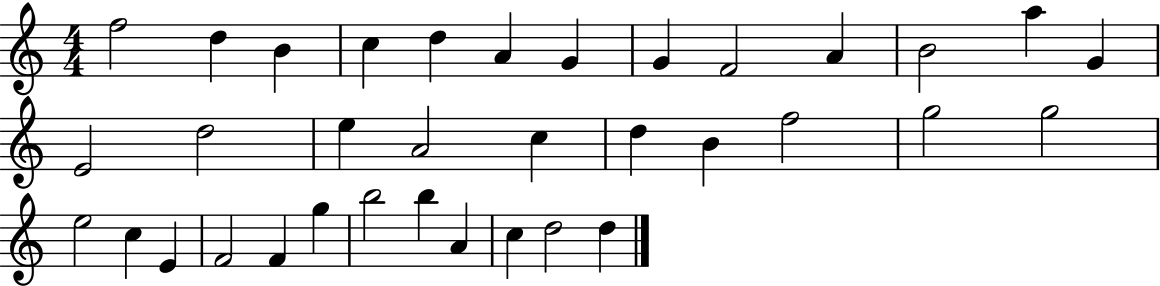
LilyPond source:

{
  \clef treble
  \numericTimeSignature
  \time 4/4
  \key c \major
  f''2 d''4 b'4 | c''4 d''4 a'4 g'4 | g'4 f'2 a'4 | b'2 a''4 g'4 | \break e'2 d''2 | e''4 a'2 c''4 | d''4 b'4 f''2 | g''2 g''2 | \break e''2 c''4 e'4 | f'2 f'4 g''4 | b''2 b''4 a'4 | c''4 d''2 d''4 | \break \bar "|."
}